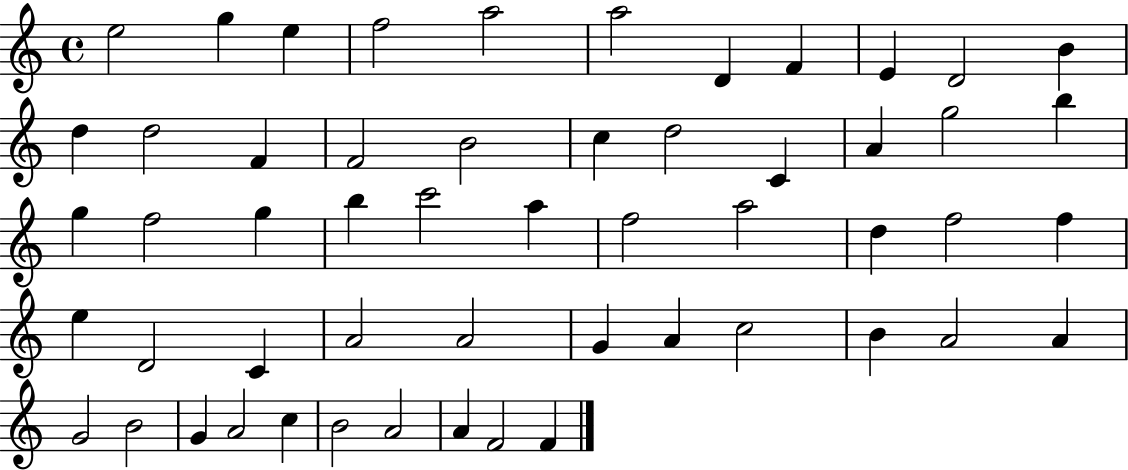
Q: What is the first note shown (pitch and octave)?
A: E5